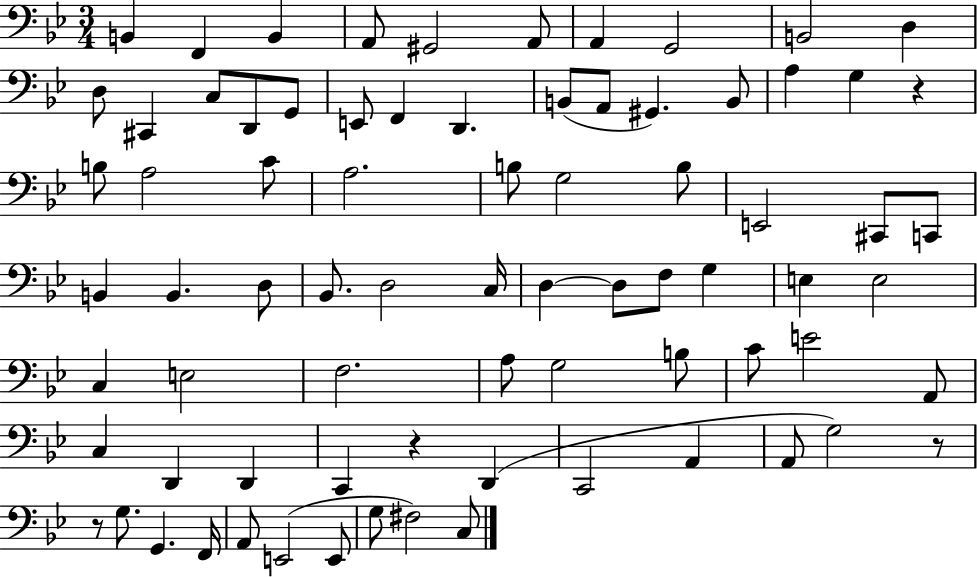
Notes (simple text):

B2/q F2/q B2/q A2/e G#2/h A2/e A2/q G2/h B2/h D3/q D3/e C#2/q C3/e D2/e G2/e E2/e F2/q D2/q. B2/e A2/e G#2/q. B2/e A3/q G3/q R/q B3/e A3/h C4/e A3/h. B3/e G3/h B3/e E2/h C#2/e C2/e B2/q B2/q. D3/e Bb2/e. D3/h C3/s D3/q D3/e F3/e G3/q E3/q E3/h C3/q E3/h F3/h. A3/e G3/h B3/e C4/e E4/h A2/e C3/q D2/q D2/q C2/q R/q D2/q C2/h A2/q A2/e G3/h R/e R/e G3/e. G2/q. F2/s A2/e E2/h E2/e G3/e F#3/h C3/e